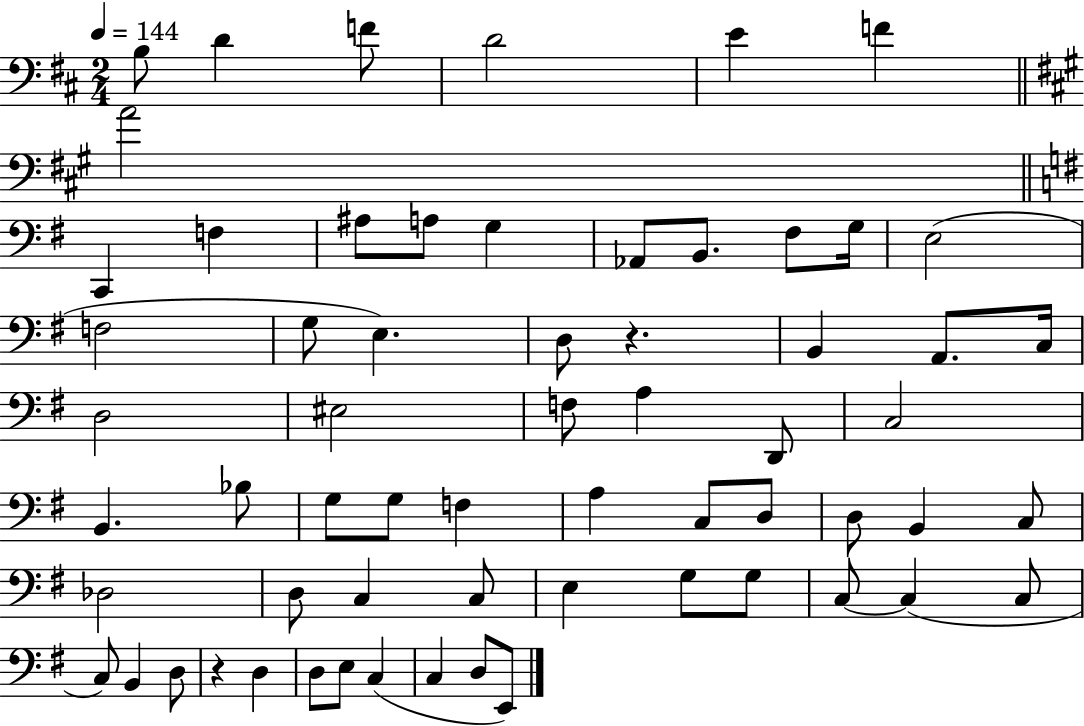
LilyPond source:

{
  \clef bass
  \numericTimeSignature
  \time 2/4
  \key d \major
  \tempo 4 = 144
  b8 d'4 f'8 | d'2 | e'4 f'4 | \bar "||" \break \key a \major a'2 | \bar "||" \break \key e \minor c,4 f4 | ais8 a8 g4 | aes,8 b,8. fis8 g16 | e2( | \break f2 | g8 e4.) | d8 r4. | b,4 a,8. c16 | \break d2 | eis2 | f8 a4 d,8 | c2 | \break b,4. bes8 | g8 g8 f4 | a4 c8 d8 | d8 b,4 c8 | \break des2 | d8 c4 c8 | e4 g8 g8 | c8~ c4( c8 | \break c8) b,4 d8 | r4 d4 | d8 e8 c4( | c4 d8 e,8) | \break \bar "|."
}